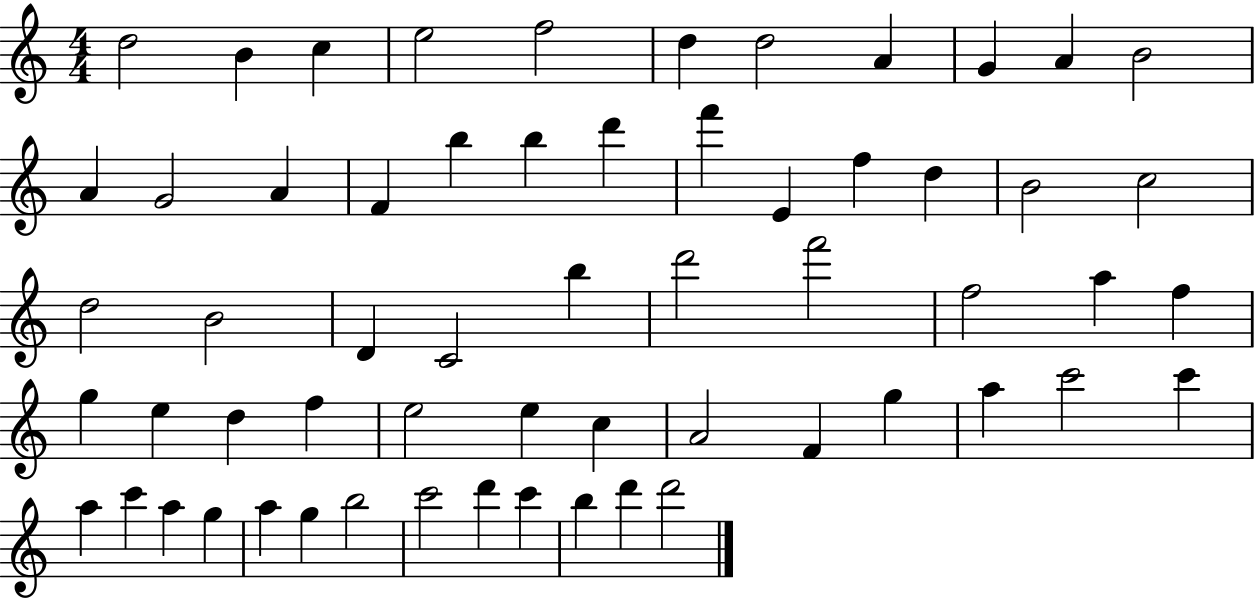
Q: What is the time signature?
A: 4/4